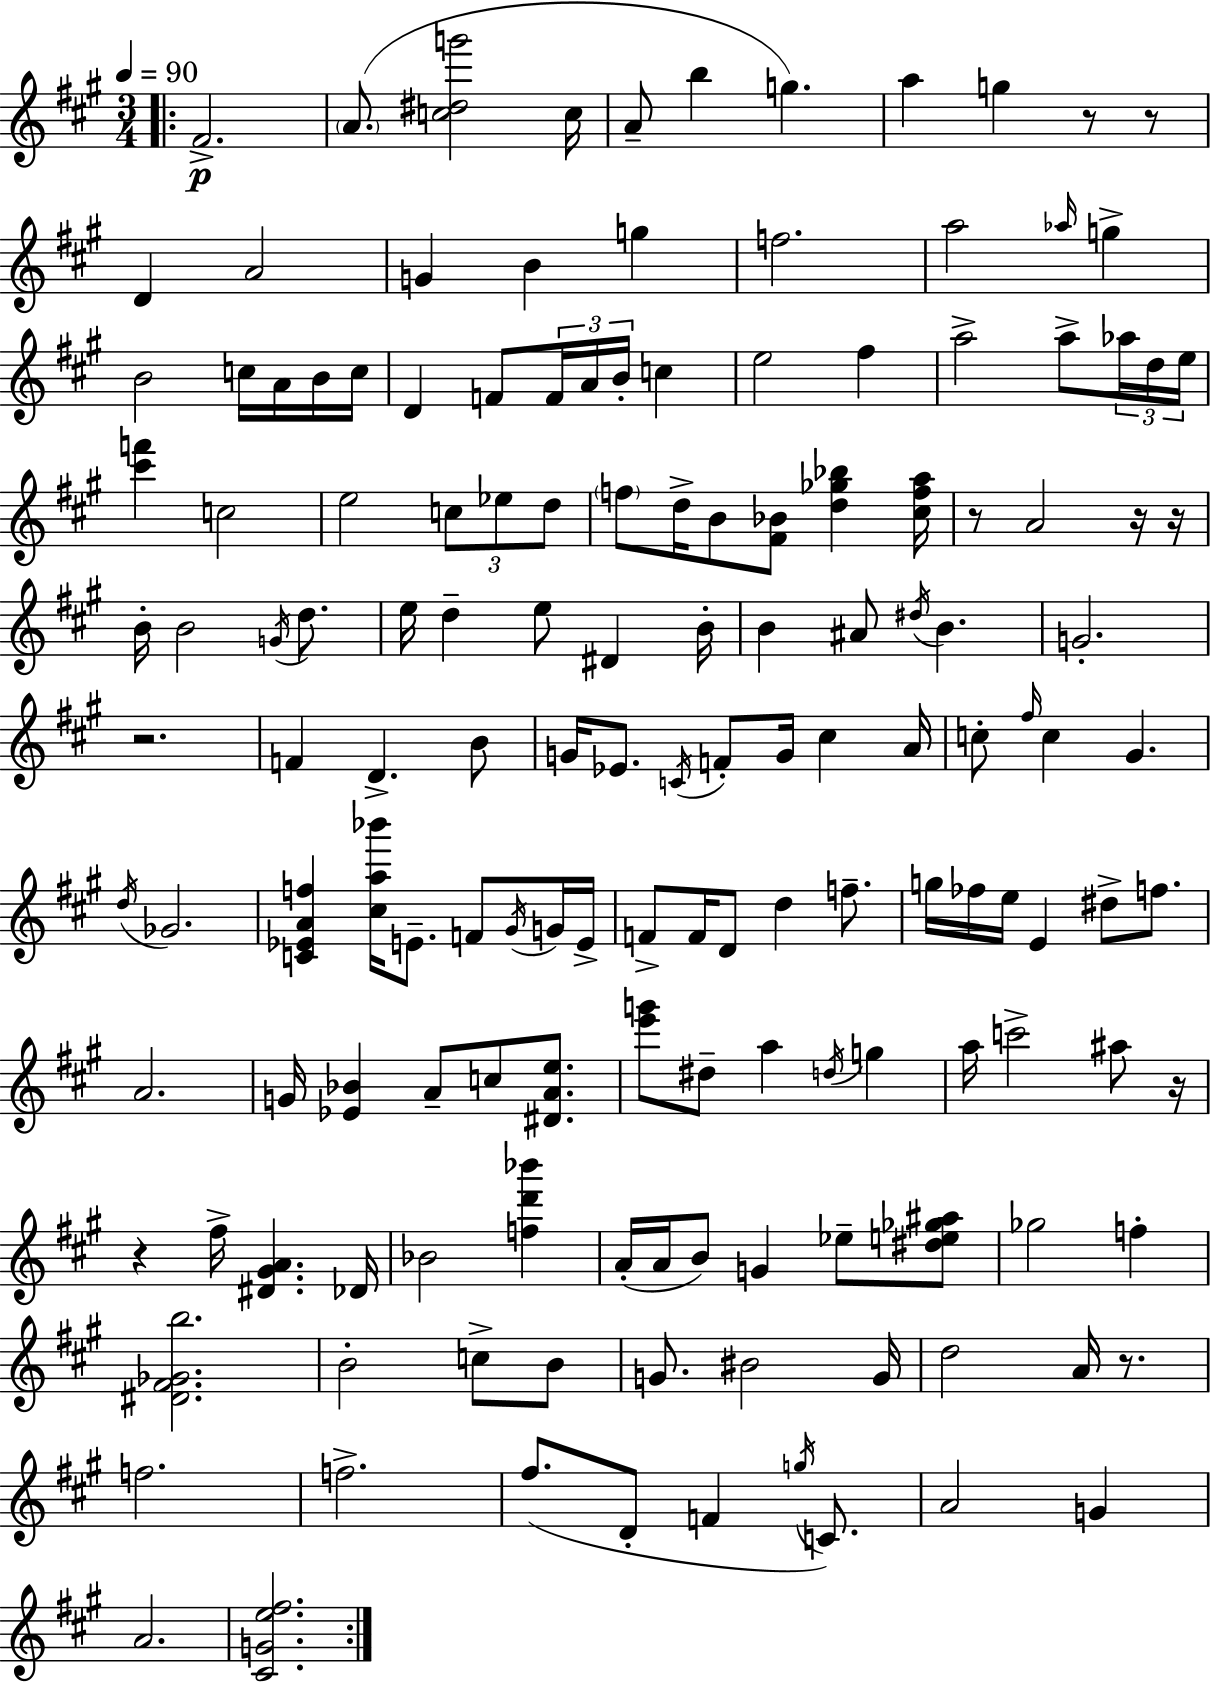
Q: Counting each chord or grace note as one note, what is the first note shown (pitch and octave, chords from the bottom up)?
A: F#4